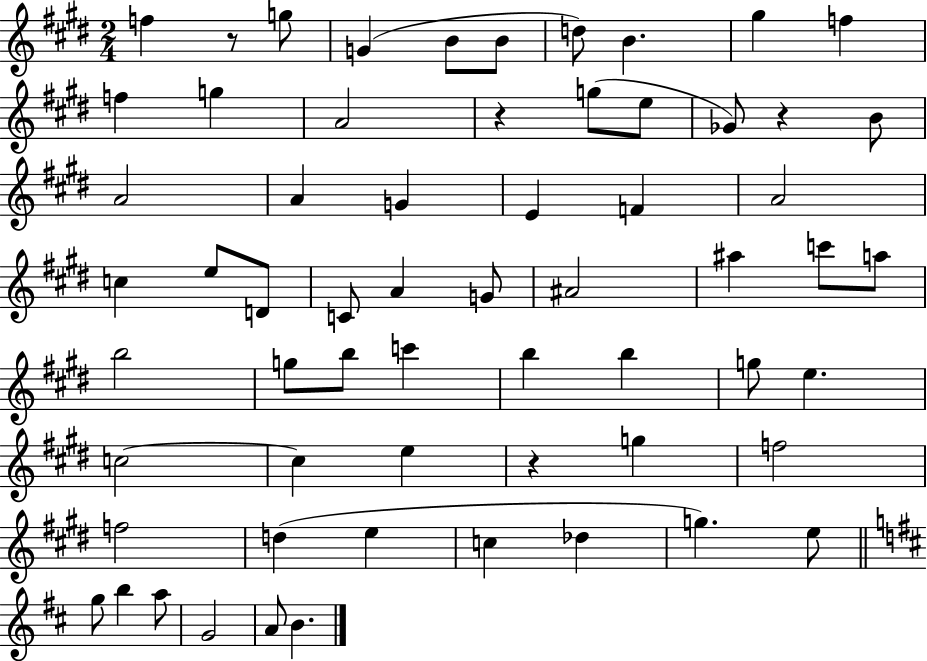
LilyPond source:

{
  \clef treble
  \numericTimeSignature
  \time 2/4
  \key e \major
  f''4 r8 g''8 | g'4( b'8 b'8 | d''8) b'4. | gis''4 f''4 | \break f''4 g''4 | a'2 | r4 g''8( e''8 | ges'8) r4 b'8 | \break a'2 | a'4 g'4 | e'4 f'4 | a'2 | \break c''4 e''8 d'8 | c'8 a'4 g'8 | ais'2 | ais''4 c'''8 a''8 | \break b''2 | g''8 b''8 c'''4 | b''4 b''4 | g''8 e''4. | \break c''2~ | c''4 e''4 | r4 g''4 | f''2 | \break f''2 | d''4( e''4 | c''4 des''4 | g''4.) e''8 | \break \bar "||" \break \key b \minor g''8 b''4 a''8 | g'2 | a'8 b'4. | \bar "|."
}